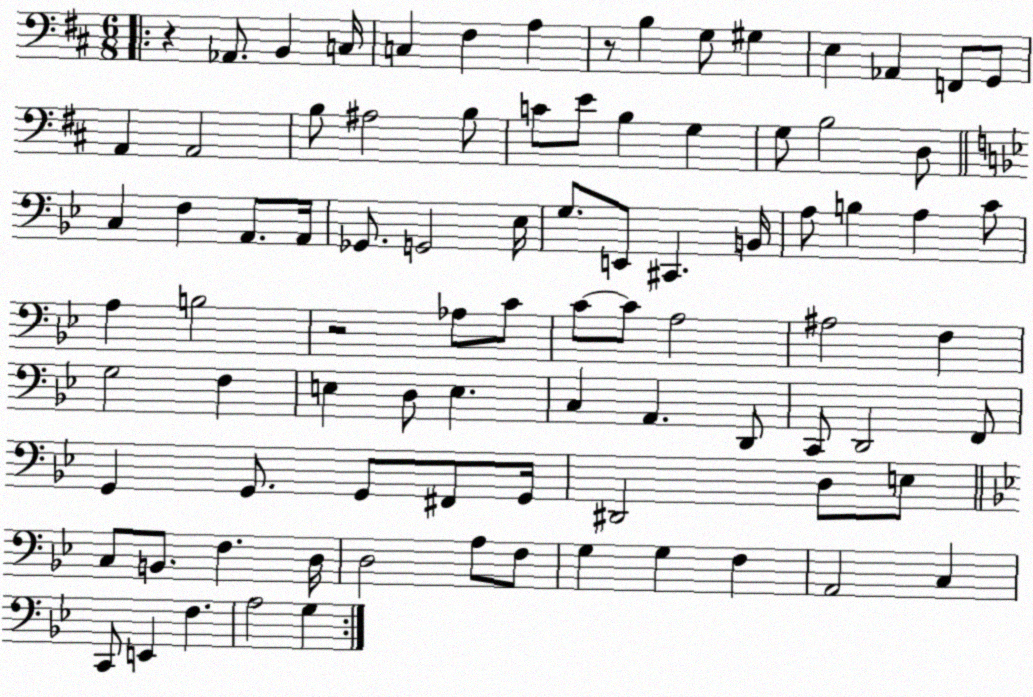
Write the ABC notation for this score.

X:1
T:
M:6/8
L:1/8
K:D clef=bass
|: z2 _A,,3/2 B,,2 =C,/2 | =C,2 F,2 A,2 | z B,2 G, ^G,2 | E,2 _A,,2 =F,, G,, |
A,,2 A,,4 | B, ^A,4 B, | =C E B,2 G,2 | G, B,4 D, ||
K:Gm clef=bass
C,2 F,2 A,,3/2 A,,/2 | _G,,3/2 =G,,4 E,/2 | G,3/2 =E,, ^C,,3 =B,,/2 | A, =B,2 A,2 C |
A,2 =B,4 | z4 _A, C | C- C A,4 | ^A,4 F,2 |
G,4 F,2 | =E,2 D, =E,3 | C,2 A,,3 D,, | C,, D,,4 F,, |
G,,2 G,,3/2 G,, ^F,, G,,/2 | ^D,,4 =D, =E, ||
K:Bb clef=bass
C, =B,,3/2 F,3 D,/2 | D,4 A, F, | G,2 G,2 F,2 | A,,4 C,2 |
C,, =E,,2 F,3 | A,4 G,2 :|